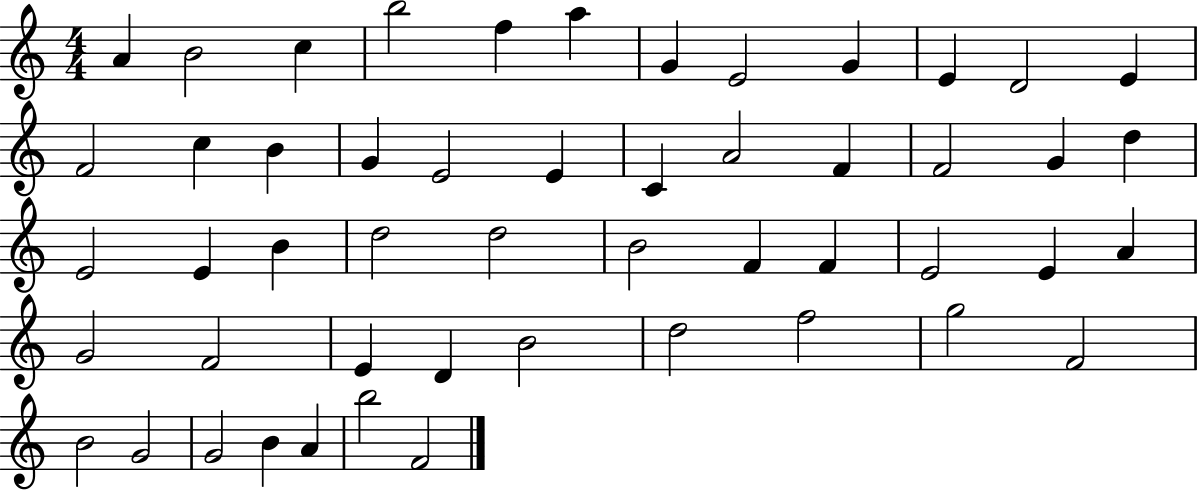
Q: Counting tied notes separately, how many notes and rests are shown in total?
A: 51